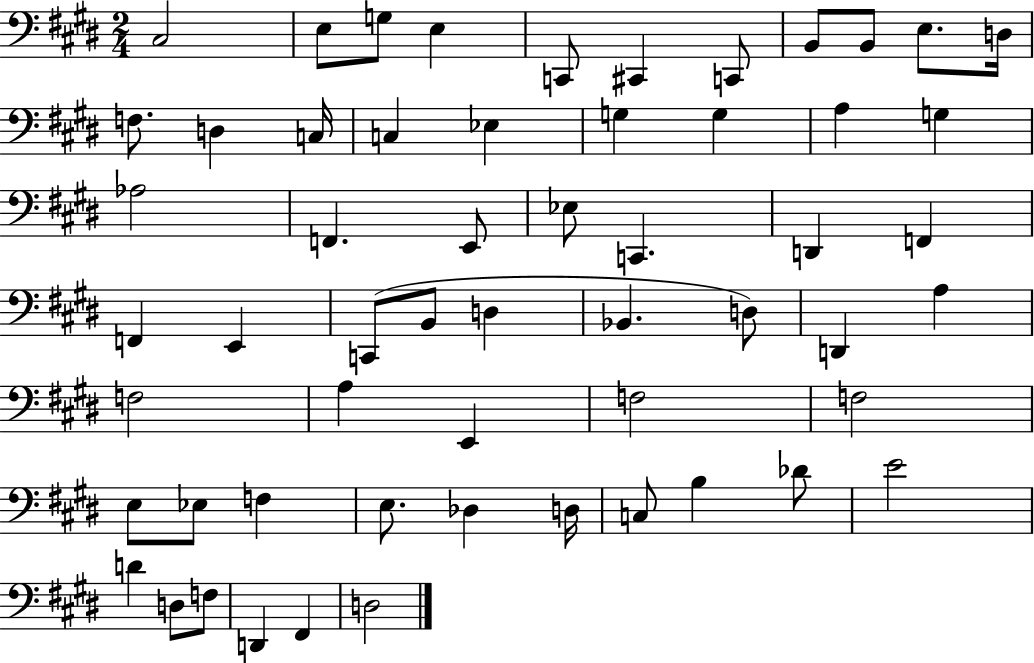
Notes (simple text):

C#3/h E3/e G3/e E3/q C2/e C#2/q C2/e B2/e B2/e E3/e. D3/s F3/e. D3/q C3/s C3/q Eb3/q G3/q G3/q A3/q G3/q Ab3/h F2/q. E2/e Eb3/e C2/q. D2/q F2/q F2/q E2/q C2/e B2/e D3/q Bb2/q. D3/e D2/q A3/q F3/h A3/q E2/q F3/h F3/h E3/e Eb3/e F3/q E3/e. Db3/q D3/s C3/e B3/q Db4/e E4/h D4/q D3/e F3/e D2/q F#2/q D3/h